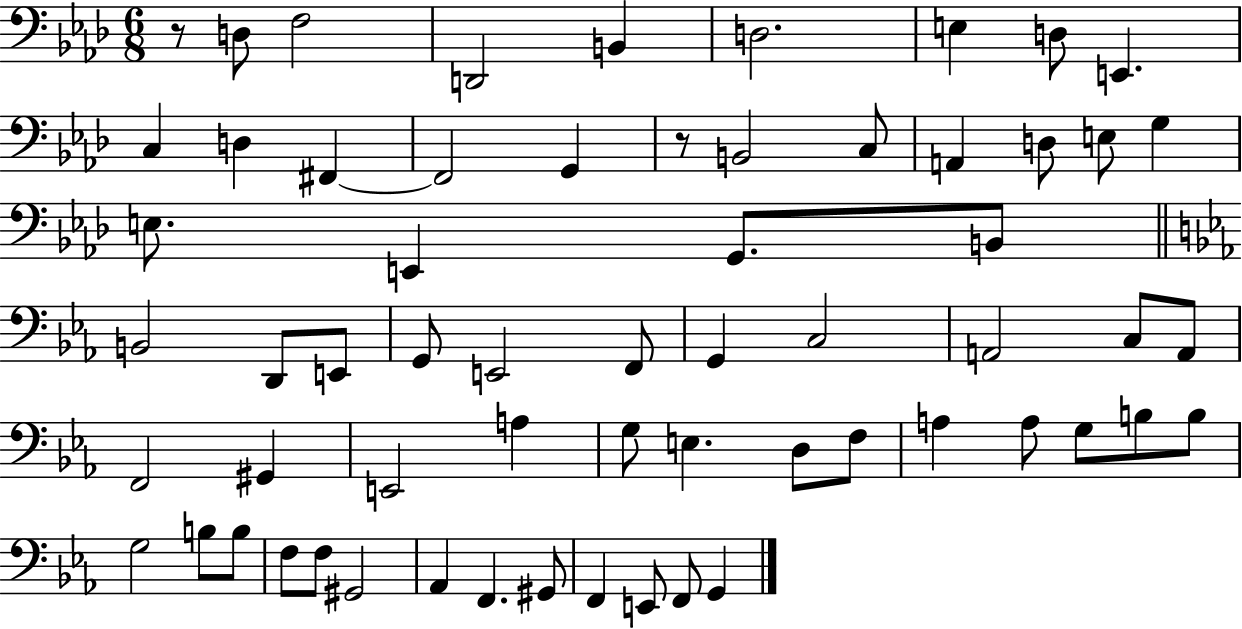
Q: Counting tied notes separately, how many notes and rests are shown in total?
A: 62